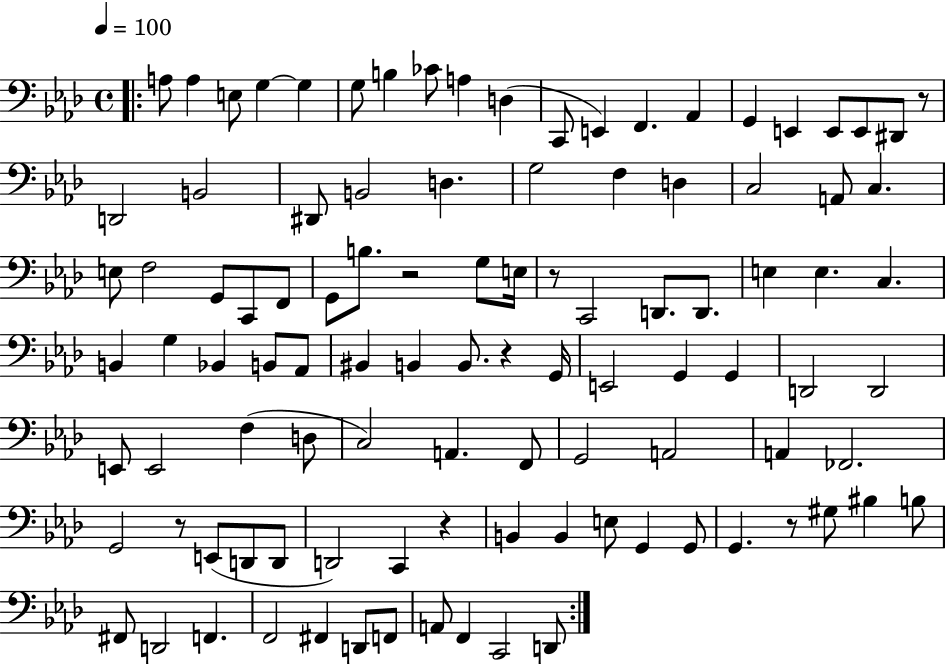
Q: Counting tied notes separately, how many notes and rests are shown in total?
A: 103